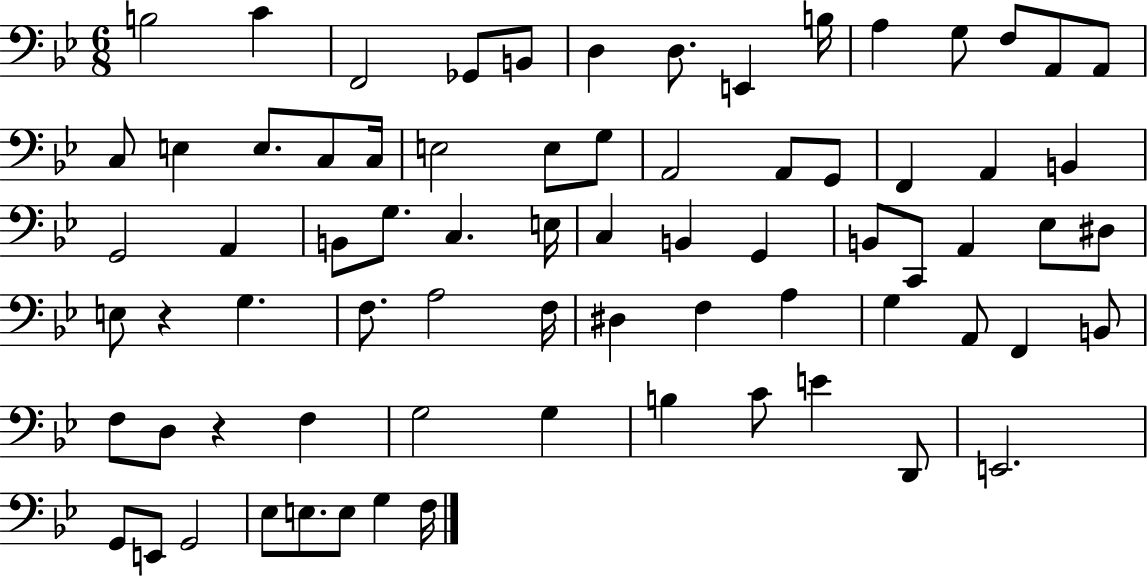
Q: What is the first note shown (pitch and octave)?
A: B3